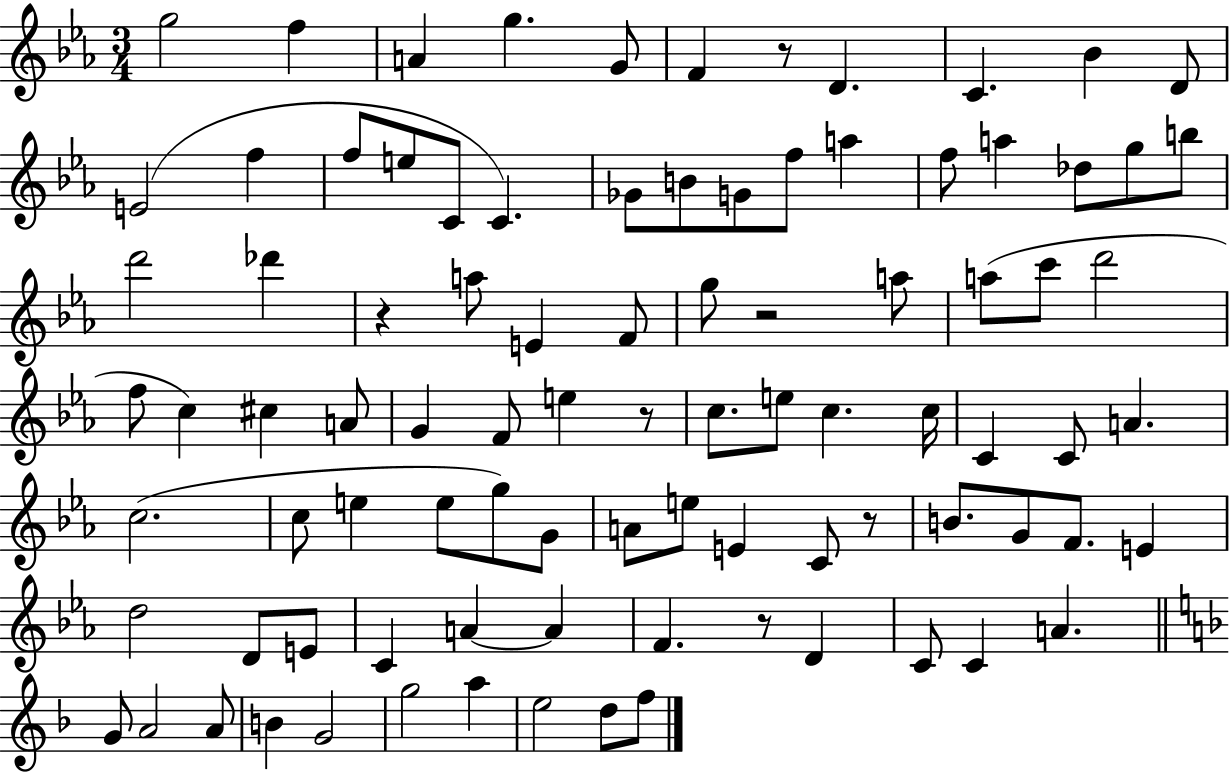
X:1
T:
M:3/4
L:1/8
K:Eb
g4 f2 | =A2 g3 G | F2 z D3 | C3 B2 D |
(=E4 f2 | f =e C C3) | _G =B =G f =a2 | f =a2 _d g =b |
d'4 _d'2 | z2 =a =E2 F | g z4 =a | (=a c' d'4 |
f c2) ^c2 =A | G2 F =e2 z | c3/2 =e c3 c/2 | C2 C =A3 |
(c6 | c =e2 =e g) G | =A =e =E2 C z | =B3/2 G F3/2 =E2 |
d4 D =E | C2 =A2- =A2 | F3 z D2 | C C2 =A3 ||
K:F
G A4 A | =B2 G4 | g4 a2 | e4 d f |]